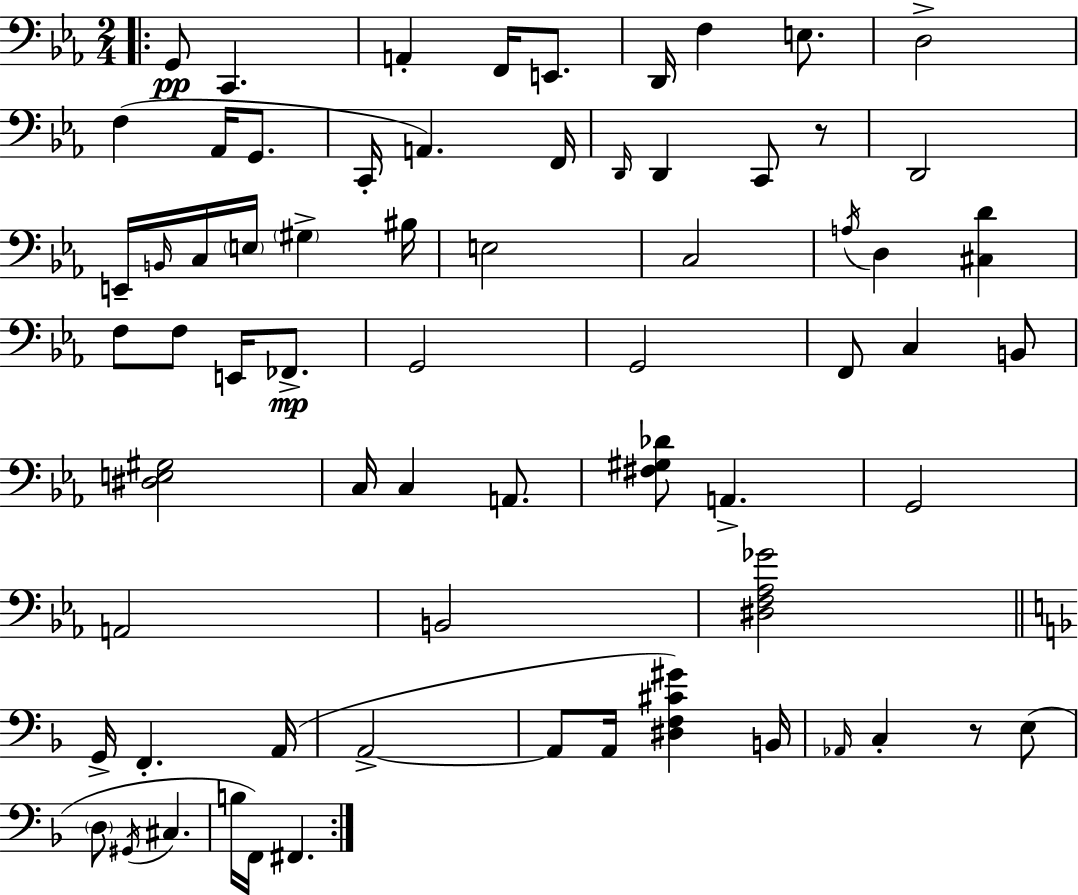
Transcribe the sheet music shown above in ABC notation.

X:1
T:
M:2/4
L:1/8
K:Eb clef=bass
|: !pp!G,, C,,3 | .=A,,2 F,,/2 =E,,3/2 | D,,/2 F,2 =E,3/2 | !accent!D,4 |
(F,2 A,,/2 G,,3/2 | .C,,/2 =A,,3) F,,/2 | {D,,/2} D,,2 C,, z | D,,4 |
!tenuto!=E,,/2 {=B,,/2} C,/2 =E,/2 !accent!^G,2 ^B,/2 | =E,4 | C,4 | {/=A,/2} D,2 [^C,D]2 |
F, F, =E,,/2 !mp!!accent!_F,,3/2 | G,,4 | G,,4 | F,, C,2 =B,, |
[^D,=E,^G,]4 | C,/2 C,2 =A,,3/2 | [^F,^G,_D] !accent!=A,,3 | G,,4 |
=A,,4 | =B,,4 | [^D,F,A,_G]4 ||
K:F clef=bass
!accent!G,,/2 .F,,3 (A,,/2 | !accent!A,,4- | A,, A,,/2 [^D,F,^C^G]2) =B,,/2 | {_A,,/2} .C,2 z (E, |
D, {/^G,,/2} ^C,3 | =B,/2 F,,/2) ^F,,3 :|